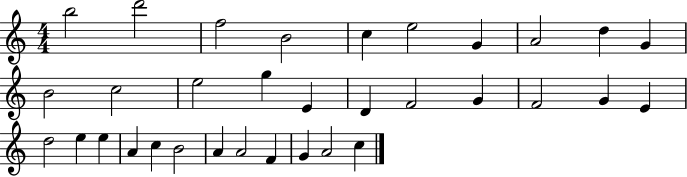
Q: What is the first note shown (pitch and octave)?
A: B5